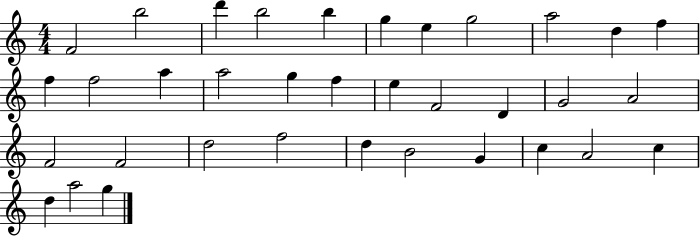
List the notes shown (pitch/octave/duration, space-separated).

F4/h B5/h D6/q B5/h B5/q G5/q E5/q G5/h A5/h D5/q F5/q F5/q F5/h A5/q A5/h G5/q F5/q E5/q F4/h D4/q G4/h A4/h F4/h F4/h D5/h F5/h D5/q B4/h G4/q C5/q A4/h C5/q D5/q A5/h G5/q